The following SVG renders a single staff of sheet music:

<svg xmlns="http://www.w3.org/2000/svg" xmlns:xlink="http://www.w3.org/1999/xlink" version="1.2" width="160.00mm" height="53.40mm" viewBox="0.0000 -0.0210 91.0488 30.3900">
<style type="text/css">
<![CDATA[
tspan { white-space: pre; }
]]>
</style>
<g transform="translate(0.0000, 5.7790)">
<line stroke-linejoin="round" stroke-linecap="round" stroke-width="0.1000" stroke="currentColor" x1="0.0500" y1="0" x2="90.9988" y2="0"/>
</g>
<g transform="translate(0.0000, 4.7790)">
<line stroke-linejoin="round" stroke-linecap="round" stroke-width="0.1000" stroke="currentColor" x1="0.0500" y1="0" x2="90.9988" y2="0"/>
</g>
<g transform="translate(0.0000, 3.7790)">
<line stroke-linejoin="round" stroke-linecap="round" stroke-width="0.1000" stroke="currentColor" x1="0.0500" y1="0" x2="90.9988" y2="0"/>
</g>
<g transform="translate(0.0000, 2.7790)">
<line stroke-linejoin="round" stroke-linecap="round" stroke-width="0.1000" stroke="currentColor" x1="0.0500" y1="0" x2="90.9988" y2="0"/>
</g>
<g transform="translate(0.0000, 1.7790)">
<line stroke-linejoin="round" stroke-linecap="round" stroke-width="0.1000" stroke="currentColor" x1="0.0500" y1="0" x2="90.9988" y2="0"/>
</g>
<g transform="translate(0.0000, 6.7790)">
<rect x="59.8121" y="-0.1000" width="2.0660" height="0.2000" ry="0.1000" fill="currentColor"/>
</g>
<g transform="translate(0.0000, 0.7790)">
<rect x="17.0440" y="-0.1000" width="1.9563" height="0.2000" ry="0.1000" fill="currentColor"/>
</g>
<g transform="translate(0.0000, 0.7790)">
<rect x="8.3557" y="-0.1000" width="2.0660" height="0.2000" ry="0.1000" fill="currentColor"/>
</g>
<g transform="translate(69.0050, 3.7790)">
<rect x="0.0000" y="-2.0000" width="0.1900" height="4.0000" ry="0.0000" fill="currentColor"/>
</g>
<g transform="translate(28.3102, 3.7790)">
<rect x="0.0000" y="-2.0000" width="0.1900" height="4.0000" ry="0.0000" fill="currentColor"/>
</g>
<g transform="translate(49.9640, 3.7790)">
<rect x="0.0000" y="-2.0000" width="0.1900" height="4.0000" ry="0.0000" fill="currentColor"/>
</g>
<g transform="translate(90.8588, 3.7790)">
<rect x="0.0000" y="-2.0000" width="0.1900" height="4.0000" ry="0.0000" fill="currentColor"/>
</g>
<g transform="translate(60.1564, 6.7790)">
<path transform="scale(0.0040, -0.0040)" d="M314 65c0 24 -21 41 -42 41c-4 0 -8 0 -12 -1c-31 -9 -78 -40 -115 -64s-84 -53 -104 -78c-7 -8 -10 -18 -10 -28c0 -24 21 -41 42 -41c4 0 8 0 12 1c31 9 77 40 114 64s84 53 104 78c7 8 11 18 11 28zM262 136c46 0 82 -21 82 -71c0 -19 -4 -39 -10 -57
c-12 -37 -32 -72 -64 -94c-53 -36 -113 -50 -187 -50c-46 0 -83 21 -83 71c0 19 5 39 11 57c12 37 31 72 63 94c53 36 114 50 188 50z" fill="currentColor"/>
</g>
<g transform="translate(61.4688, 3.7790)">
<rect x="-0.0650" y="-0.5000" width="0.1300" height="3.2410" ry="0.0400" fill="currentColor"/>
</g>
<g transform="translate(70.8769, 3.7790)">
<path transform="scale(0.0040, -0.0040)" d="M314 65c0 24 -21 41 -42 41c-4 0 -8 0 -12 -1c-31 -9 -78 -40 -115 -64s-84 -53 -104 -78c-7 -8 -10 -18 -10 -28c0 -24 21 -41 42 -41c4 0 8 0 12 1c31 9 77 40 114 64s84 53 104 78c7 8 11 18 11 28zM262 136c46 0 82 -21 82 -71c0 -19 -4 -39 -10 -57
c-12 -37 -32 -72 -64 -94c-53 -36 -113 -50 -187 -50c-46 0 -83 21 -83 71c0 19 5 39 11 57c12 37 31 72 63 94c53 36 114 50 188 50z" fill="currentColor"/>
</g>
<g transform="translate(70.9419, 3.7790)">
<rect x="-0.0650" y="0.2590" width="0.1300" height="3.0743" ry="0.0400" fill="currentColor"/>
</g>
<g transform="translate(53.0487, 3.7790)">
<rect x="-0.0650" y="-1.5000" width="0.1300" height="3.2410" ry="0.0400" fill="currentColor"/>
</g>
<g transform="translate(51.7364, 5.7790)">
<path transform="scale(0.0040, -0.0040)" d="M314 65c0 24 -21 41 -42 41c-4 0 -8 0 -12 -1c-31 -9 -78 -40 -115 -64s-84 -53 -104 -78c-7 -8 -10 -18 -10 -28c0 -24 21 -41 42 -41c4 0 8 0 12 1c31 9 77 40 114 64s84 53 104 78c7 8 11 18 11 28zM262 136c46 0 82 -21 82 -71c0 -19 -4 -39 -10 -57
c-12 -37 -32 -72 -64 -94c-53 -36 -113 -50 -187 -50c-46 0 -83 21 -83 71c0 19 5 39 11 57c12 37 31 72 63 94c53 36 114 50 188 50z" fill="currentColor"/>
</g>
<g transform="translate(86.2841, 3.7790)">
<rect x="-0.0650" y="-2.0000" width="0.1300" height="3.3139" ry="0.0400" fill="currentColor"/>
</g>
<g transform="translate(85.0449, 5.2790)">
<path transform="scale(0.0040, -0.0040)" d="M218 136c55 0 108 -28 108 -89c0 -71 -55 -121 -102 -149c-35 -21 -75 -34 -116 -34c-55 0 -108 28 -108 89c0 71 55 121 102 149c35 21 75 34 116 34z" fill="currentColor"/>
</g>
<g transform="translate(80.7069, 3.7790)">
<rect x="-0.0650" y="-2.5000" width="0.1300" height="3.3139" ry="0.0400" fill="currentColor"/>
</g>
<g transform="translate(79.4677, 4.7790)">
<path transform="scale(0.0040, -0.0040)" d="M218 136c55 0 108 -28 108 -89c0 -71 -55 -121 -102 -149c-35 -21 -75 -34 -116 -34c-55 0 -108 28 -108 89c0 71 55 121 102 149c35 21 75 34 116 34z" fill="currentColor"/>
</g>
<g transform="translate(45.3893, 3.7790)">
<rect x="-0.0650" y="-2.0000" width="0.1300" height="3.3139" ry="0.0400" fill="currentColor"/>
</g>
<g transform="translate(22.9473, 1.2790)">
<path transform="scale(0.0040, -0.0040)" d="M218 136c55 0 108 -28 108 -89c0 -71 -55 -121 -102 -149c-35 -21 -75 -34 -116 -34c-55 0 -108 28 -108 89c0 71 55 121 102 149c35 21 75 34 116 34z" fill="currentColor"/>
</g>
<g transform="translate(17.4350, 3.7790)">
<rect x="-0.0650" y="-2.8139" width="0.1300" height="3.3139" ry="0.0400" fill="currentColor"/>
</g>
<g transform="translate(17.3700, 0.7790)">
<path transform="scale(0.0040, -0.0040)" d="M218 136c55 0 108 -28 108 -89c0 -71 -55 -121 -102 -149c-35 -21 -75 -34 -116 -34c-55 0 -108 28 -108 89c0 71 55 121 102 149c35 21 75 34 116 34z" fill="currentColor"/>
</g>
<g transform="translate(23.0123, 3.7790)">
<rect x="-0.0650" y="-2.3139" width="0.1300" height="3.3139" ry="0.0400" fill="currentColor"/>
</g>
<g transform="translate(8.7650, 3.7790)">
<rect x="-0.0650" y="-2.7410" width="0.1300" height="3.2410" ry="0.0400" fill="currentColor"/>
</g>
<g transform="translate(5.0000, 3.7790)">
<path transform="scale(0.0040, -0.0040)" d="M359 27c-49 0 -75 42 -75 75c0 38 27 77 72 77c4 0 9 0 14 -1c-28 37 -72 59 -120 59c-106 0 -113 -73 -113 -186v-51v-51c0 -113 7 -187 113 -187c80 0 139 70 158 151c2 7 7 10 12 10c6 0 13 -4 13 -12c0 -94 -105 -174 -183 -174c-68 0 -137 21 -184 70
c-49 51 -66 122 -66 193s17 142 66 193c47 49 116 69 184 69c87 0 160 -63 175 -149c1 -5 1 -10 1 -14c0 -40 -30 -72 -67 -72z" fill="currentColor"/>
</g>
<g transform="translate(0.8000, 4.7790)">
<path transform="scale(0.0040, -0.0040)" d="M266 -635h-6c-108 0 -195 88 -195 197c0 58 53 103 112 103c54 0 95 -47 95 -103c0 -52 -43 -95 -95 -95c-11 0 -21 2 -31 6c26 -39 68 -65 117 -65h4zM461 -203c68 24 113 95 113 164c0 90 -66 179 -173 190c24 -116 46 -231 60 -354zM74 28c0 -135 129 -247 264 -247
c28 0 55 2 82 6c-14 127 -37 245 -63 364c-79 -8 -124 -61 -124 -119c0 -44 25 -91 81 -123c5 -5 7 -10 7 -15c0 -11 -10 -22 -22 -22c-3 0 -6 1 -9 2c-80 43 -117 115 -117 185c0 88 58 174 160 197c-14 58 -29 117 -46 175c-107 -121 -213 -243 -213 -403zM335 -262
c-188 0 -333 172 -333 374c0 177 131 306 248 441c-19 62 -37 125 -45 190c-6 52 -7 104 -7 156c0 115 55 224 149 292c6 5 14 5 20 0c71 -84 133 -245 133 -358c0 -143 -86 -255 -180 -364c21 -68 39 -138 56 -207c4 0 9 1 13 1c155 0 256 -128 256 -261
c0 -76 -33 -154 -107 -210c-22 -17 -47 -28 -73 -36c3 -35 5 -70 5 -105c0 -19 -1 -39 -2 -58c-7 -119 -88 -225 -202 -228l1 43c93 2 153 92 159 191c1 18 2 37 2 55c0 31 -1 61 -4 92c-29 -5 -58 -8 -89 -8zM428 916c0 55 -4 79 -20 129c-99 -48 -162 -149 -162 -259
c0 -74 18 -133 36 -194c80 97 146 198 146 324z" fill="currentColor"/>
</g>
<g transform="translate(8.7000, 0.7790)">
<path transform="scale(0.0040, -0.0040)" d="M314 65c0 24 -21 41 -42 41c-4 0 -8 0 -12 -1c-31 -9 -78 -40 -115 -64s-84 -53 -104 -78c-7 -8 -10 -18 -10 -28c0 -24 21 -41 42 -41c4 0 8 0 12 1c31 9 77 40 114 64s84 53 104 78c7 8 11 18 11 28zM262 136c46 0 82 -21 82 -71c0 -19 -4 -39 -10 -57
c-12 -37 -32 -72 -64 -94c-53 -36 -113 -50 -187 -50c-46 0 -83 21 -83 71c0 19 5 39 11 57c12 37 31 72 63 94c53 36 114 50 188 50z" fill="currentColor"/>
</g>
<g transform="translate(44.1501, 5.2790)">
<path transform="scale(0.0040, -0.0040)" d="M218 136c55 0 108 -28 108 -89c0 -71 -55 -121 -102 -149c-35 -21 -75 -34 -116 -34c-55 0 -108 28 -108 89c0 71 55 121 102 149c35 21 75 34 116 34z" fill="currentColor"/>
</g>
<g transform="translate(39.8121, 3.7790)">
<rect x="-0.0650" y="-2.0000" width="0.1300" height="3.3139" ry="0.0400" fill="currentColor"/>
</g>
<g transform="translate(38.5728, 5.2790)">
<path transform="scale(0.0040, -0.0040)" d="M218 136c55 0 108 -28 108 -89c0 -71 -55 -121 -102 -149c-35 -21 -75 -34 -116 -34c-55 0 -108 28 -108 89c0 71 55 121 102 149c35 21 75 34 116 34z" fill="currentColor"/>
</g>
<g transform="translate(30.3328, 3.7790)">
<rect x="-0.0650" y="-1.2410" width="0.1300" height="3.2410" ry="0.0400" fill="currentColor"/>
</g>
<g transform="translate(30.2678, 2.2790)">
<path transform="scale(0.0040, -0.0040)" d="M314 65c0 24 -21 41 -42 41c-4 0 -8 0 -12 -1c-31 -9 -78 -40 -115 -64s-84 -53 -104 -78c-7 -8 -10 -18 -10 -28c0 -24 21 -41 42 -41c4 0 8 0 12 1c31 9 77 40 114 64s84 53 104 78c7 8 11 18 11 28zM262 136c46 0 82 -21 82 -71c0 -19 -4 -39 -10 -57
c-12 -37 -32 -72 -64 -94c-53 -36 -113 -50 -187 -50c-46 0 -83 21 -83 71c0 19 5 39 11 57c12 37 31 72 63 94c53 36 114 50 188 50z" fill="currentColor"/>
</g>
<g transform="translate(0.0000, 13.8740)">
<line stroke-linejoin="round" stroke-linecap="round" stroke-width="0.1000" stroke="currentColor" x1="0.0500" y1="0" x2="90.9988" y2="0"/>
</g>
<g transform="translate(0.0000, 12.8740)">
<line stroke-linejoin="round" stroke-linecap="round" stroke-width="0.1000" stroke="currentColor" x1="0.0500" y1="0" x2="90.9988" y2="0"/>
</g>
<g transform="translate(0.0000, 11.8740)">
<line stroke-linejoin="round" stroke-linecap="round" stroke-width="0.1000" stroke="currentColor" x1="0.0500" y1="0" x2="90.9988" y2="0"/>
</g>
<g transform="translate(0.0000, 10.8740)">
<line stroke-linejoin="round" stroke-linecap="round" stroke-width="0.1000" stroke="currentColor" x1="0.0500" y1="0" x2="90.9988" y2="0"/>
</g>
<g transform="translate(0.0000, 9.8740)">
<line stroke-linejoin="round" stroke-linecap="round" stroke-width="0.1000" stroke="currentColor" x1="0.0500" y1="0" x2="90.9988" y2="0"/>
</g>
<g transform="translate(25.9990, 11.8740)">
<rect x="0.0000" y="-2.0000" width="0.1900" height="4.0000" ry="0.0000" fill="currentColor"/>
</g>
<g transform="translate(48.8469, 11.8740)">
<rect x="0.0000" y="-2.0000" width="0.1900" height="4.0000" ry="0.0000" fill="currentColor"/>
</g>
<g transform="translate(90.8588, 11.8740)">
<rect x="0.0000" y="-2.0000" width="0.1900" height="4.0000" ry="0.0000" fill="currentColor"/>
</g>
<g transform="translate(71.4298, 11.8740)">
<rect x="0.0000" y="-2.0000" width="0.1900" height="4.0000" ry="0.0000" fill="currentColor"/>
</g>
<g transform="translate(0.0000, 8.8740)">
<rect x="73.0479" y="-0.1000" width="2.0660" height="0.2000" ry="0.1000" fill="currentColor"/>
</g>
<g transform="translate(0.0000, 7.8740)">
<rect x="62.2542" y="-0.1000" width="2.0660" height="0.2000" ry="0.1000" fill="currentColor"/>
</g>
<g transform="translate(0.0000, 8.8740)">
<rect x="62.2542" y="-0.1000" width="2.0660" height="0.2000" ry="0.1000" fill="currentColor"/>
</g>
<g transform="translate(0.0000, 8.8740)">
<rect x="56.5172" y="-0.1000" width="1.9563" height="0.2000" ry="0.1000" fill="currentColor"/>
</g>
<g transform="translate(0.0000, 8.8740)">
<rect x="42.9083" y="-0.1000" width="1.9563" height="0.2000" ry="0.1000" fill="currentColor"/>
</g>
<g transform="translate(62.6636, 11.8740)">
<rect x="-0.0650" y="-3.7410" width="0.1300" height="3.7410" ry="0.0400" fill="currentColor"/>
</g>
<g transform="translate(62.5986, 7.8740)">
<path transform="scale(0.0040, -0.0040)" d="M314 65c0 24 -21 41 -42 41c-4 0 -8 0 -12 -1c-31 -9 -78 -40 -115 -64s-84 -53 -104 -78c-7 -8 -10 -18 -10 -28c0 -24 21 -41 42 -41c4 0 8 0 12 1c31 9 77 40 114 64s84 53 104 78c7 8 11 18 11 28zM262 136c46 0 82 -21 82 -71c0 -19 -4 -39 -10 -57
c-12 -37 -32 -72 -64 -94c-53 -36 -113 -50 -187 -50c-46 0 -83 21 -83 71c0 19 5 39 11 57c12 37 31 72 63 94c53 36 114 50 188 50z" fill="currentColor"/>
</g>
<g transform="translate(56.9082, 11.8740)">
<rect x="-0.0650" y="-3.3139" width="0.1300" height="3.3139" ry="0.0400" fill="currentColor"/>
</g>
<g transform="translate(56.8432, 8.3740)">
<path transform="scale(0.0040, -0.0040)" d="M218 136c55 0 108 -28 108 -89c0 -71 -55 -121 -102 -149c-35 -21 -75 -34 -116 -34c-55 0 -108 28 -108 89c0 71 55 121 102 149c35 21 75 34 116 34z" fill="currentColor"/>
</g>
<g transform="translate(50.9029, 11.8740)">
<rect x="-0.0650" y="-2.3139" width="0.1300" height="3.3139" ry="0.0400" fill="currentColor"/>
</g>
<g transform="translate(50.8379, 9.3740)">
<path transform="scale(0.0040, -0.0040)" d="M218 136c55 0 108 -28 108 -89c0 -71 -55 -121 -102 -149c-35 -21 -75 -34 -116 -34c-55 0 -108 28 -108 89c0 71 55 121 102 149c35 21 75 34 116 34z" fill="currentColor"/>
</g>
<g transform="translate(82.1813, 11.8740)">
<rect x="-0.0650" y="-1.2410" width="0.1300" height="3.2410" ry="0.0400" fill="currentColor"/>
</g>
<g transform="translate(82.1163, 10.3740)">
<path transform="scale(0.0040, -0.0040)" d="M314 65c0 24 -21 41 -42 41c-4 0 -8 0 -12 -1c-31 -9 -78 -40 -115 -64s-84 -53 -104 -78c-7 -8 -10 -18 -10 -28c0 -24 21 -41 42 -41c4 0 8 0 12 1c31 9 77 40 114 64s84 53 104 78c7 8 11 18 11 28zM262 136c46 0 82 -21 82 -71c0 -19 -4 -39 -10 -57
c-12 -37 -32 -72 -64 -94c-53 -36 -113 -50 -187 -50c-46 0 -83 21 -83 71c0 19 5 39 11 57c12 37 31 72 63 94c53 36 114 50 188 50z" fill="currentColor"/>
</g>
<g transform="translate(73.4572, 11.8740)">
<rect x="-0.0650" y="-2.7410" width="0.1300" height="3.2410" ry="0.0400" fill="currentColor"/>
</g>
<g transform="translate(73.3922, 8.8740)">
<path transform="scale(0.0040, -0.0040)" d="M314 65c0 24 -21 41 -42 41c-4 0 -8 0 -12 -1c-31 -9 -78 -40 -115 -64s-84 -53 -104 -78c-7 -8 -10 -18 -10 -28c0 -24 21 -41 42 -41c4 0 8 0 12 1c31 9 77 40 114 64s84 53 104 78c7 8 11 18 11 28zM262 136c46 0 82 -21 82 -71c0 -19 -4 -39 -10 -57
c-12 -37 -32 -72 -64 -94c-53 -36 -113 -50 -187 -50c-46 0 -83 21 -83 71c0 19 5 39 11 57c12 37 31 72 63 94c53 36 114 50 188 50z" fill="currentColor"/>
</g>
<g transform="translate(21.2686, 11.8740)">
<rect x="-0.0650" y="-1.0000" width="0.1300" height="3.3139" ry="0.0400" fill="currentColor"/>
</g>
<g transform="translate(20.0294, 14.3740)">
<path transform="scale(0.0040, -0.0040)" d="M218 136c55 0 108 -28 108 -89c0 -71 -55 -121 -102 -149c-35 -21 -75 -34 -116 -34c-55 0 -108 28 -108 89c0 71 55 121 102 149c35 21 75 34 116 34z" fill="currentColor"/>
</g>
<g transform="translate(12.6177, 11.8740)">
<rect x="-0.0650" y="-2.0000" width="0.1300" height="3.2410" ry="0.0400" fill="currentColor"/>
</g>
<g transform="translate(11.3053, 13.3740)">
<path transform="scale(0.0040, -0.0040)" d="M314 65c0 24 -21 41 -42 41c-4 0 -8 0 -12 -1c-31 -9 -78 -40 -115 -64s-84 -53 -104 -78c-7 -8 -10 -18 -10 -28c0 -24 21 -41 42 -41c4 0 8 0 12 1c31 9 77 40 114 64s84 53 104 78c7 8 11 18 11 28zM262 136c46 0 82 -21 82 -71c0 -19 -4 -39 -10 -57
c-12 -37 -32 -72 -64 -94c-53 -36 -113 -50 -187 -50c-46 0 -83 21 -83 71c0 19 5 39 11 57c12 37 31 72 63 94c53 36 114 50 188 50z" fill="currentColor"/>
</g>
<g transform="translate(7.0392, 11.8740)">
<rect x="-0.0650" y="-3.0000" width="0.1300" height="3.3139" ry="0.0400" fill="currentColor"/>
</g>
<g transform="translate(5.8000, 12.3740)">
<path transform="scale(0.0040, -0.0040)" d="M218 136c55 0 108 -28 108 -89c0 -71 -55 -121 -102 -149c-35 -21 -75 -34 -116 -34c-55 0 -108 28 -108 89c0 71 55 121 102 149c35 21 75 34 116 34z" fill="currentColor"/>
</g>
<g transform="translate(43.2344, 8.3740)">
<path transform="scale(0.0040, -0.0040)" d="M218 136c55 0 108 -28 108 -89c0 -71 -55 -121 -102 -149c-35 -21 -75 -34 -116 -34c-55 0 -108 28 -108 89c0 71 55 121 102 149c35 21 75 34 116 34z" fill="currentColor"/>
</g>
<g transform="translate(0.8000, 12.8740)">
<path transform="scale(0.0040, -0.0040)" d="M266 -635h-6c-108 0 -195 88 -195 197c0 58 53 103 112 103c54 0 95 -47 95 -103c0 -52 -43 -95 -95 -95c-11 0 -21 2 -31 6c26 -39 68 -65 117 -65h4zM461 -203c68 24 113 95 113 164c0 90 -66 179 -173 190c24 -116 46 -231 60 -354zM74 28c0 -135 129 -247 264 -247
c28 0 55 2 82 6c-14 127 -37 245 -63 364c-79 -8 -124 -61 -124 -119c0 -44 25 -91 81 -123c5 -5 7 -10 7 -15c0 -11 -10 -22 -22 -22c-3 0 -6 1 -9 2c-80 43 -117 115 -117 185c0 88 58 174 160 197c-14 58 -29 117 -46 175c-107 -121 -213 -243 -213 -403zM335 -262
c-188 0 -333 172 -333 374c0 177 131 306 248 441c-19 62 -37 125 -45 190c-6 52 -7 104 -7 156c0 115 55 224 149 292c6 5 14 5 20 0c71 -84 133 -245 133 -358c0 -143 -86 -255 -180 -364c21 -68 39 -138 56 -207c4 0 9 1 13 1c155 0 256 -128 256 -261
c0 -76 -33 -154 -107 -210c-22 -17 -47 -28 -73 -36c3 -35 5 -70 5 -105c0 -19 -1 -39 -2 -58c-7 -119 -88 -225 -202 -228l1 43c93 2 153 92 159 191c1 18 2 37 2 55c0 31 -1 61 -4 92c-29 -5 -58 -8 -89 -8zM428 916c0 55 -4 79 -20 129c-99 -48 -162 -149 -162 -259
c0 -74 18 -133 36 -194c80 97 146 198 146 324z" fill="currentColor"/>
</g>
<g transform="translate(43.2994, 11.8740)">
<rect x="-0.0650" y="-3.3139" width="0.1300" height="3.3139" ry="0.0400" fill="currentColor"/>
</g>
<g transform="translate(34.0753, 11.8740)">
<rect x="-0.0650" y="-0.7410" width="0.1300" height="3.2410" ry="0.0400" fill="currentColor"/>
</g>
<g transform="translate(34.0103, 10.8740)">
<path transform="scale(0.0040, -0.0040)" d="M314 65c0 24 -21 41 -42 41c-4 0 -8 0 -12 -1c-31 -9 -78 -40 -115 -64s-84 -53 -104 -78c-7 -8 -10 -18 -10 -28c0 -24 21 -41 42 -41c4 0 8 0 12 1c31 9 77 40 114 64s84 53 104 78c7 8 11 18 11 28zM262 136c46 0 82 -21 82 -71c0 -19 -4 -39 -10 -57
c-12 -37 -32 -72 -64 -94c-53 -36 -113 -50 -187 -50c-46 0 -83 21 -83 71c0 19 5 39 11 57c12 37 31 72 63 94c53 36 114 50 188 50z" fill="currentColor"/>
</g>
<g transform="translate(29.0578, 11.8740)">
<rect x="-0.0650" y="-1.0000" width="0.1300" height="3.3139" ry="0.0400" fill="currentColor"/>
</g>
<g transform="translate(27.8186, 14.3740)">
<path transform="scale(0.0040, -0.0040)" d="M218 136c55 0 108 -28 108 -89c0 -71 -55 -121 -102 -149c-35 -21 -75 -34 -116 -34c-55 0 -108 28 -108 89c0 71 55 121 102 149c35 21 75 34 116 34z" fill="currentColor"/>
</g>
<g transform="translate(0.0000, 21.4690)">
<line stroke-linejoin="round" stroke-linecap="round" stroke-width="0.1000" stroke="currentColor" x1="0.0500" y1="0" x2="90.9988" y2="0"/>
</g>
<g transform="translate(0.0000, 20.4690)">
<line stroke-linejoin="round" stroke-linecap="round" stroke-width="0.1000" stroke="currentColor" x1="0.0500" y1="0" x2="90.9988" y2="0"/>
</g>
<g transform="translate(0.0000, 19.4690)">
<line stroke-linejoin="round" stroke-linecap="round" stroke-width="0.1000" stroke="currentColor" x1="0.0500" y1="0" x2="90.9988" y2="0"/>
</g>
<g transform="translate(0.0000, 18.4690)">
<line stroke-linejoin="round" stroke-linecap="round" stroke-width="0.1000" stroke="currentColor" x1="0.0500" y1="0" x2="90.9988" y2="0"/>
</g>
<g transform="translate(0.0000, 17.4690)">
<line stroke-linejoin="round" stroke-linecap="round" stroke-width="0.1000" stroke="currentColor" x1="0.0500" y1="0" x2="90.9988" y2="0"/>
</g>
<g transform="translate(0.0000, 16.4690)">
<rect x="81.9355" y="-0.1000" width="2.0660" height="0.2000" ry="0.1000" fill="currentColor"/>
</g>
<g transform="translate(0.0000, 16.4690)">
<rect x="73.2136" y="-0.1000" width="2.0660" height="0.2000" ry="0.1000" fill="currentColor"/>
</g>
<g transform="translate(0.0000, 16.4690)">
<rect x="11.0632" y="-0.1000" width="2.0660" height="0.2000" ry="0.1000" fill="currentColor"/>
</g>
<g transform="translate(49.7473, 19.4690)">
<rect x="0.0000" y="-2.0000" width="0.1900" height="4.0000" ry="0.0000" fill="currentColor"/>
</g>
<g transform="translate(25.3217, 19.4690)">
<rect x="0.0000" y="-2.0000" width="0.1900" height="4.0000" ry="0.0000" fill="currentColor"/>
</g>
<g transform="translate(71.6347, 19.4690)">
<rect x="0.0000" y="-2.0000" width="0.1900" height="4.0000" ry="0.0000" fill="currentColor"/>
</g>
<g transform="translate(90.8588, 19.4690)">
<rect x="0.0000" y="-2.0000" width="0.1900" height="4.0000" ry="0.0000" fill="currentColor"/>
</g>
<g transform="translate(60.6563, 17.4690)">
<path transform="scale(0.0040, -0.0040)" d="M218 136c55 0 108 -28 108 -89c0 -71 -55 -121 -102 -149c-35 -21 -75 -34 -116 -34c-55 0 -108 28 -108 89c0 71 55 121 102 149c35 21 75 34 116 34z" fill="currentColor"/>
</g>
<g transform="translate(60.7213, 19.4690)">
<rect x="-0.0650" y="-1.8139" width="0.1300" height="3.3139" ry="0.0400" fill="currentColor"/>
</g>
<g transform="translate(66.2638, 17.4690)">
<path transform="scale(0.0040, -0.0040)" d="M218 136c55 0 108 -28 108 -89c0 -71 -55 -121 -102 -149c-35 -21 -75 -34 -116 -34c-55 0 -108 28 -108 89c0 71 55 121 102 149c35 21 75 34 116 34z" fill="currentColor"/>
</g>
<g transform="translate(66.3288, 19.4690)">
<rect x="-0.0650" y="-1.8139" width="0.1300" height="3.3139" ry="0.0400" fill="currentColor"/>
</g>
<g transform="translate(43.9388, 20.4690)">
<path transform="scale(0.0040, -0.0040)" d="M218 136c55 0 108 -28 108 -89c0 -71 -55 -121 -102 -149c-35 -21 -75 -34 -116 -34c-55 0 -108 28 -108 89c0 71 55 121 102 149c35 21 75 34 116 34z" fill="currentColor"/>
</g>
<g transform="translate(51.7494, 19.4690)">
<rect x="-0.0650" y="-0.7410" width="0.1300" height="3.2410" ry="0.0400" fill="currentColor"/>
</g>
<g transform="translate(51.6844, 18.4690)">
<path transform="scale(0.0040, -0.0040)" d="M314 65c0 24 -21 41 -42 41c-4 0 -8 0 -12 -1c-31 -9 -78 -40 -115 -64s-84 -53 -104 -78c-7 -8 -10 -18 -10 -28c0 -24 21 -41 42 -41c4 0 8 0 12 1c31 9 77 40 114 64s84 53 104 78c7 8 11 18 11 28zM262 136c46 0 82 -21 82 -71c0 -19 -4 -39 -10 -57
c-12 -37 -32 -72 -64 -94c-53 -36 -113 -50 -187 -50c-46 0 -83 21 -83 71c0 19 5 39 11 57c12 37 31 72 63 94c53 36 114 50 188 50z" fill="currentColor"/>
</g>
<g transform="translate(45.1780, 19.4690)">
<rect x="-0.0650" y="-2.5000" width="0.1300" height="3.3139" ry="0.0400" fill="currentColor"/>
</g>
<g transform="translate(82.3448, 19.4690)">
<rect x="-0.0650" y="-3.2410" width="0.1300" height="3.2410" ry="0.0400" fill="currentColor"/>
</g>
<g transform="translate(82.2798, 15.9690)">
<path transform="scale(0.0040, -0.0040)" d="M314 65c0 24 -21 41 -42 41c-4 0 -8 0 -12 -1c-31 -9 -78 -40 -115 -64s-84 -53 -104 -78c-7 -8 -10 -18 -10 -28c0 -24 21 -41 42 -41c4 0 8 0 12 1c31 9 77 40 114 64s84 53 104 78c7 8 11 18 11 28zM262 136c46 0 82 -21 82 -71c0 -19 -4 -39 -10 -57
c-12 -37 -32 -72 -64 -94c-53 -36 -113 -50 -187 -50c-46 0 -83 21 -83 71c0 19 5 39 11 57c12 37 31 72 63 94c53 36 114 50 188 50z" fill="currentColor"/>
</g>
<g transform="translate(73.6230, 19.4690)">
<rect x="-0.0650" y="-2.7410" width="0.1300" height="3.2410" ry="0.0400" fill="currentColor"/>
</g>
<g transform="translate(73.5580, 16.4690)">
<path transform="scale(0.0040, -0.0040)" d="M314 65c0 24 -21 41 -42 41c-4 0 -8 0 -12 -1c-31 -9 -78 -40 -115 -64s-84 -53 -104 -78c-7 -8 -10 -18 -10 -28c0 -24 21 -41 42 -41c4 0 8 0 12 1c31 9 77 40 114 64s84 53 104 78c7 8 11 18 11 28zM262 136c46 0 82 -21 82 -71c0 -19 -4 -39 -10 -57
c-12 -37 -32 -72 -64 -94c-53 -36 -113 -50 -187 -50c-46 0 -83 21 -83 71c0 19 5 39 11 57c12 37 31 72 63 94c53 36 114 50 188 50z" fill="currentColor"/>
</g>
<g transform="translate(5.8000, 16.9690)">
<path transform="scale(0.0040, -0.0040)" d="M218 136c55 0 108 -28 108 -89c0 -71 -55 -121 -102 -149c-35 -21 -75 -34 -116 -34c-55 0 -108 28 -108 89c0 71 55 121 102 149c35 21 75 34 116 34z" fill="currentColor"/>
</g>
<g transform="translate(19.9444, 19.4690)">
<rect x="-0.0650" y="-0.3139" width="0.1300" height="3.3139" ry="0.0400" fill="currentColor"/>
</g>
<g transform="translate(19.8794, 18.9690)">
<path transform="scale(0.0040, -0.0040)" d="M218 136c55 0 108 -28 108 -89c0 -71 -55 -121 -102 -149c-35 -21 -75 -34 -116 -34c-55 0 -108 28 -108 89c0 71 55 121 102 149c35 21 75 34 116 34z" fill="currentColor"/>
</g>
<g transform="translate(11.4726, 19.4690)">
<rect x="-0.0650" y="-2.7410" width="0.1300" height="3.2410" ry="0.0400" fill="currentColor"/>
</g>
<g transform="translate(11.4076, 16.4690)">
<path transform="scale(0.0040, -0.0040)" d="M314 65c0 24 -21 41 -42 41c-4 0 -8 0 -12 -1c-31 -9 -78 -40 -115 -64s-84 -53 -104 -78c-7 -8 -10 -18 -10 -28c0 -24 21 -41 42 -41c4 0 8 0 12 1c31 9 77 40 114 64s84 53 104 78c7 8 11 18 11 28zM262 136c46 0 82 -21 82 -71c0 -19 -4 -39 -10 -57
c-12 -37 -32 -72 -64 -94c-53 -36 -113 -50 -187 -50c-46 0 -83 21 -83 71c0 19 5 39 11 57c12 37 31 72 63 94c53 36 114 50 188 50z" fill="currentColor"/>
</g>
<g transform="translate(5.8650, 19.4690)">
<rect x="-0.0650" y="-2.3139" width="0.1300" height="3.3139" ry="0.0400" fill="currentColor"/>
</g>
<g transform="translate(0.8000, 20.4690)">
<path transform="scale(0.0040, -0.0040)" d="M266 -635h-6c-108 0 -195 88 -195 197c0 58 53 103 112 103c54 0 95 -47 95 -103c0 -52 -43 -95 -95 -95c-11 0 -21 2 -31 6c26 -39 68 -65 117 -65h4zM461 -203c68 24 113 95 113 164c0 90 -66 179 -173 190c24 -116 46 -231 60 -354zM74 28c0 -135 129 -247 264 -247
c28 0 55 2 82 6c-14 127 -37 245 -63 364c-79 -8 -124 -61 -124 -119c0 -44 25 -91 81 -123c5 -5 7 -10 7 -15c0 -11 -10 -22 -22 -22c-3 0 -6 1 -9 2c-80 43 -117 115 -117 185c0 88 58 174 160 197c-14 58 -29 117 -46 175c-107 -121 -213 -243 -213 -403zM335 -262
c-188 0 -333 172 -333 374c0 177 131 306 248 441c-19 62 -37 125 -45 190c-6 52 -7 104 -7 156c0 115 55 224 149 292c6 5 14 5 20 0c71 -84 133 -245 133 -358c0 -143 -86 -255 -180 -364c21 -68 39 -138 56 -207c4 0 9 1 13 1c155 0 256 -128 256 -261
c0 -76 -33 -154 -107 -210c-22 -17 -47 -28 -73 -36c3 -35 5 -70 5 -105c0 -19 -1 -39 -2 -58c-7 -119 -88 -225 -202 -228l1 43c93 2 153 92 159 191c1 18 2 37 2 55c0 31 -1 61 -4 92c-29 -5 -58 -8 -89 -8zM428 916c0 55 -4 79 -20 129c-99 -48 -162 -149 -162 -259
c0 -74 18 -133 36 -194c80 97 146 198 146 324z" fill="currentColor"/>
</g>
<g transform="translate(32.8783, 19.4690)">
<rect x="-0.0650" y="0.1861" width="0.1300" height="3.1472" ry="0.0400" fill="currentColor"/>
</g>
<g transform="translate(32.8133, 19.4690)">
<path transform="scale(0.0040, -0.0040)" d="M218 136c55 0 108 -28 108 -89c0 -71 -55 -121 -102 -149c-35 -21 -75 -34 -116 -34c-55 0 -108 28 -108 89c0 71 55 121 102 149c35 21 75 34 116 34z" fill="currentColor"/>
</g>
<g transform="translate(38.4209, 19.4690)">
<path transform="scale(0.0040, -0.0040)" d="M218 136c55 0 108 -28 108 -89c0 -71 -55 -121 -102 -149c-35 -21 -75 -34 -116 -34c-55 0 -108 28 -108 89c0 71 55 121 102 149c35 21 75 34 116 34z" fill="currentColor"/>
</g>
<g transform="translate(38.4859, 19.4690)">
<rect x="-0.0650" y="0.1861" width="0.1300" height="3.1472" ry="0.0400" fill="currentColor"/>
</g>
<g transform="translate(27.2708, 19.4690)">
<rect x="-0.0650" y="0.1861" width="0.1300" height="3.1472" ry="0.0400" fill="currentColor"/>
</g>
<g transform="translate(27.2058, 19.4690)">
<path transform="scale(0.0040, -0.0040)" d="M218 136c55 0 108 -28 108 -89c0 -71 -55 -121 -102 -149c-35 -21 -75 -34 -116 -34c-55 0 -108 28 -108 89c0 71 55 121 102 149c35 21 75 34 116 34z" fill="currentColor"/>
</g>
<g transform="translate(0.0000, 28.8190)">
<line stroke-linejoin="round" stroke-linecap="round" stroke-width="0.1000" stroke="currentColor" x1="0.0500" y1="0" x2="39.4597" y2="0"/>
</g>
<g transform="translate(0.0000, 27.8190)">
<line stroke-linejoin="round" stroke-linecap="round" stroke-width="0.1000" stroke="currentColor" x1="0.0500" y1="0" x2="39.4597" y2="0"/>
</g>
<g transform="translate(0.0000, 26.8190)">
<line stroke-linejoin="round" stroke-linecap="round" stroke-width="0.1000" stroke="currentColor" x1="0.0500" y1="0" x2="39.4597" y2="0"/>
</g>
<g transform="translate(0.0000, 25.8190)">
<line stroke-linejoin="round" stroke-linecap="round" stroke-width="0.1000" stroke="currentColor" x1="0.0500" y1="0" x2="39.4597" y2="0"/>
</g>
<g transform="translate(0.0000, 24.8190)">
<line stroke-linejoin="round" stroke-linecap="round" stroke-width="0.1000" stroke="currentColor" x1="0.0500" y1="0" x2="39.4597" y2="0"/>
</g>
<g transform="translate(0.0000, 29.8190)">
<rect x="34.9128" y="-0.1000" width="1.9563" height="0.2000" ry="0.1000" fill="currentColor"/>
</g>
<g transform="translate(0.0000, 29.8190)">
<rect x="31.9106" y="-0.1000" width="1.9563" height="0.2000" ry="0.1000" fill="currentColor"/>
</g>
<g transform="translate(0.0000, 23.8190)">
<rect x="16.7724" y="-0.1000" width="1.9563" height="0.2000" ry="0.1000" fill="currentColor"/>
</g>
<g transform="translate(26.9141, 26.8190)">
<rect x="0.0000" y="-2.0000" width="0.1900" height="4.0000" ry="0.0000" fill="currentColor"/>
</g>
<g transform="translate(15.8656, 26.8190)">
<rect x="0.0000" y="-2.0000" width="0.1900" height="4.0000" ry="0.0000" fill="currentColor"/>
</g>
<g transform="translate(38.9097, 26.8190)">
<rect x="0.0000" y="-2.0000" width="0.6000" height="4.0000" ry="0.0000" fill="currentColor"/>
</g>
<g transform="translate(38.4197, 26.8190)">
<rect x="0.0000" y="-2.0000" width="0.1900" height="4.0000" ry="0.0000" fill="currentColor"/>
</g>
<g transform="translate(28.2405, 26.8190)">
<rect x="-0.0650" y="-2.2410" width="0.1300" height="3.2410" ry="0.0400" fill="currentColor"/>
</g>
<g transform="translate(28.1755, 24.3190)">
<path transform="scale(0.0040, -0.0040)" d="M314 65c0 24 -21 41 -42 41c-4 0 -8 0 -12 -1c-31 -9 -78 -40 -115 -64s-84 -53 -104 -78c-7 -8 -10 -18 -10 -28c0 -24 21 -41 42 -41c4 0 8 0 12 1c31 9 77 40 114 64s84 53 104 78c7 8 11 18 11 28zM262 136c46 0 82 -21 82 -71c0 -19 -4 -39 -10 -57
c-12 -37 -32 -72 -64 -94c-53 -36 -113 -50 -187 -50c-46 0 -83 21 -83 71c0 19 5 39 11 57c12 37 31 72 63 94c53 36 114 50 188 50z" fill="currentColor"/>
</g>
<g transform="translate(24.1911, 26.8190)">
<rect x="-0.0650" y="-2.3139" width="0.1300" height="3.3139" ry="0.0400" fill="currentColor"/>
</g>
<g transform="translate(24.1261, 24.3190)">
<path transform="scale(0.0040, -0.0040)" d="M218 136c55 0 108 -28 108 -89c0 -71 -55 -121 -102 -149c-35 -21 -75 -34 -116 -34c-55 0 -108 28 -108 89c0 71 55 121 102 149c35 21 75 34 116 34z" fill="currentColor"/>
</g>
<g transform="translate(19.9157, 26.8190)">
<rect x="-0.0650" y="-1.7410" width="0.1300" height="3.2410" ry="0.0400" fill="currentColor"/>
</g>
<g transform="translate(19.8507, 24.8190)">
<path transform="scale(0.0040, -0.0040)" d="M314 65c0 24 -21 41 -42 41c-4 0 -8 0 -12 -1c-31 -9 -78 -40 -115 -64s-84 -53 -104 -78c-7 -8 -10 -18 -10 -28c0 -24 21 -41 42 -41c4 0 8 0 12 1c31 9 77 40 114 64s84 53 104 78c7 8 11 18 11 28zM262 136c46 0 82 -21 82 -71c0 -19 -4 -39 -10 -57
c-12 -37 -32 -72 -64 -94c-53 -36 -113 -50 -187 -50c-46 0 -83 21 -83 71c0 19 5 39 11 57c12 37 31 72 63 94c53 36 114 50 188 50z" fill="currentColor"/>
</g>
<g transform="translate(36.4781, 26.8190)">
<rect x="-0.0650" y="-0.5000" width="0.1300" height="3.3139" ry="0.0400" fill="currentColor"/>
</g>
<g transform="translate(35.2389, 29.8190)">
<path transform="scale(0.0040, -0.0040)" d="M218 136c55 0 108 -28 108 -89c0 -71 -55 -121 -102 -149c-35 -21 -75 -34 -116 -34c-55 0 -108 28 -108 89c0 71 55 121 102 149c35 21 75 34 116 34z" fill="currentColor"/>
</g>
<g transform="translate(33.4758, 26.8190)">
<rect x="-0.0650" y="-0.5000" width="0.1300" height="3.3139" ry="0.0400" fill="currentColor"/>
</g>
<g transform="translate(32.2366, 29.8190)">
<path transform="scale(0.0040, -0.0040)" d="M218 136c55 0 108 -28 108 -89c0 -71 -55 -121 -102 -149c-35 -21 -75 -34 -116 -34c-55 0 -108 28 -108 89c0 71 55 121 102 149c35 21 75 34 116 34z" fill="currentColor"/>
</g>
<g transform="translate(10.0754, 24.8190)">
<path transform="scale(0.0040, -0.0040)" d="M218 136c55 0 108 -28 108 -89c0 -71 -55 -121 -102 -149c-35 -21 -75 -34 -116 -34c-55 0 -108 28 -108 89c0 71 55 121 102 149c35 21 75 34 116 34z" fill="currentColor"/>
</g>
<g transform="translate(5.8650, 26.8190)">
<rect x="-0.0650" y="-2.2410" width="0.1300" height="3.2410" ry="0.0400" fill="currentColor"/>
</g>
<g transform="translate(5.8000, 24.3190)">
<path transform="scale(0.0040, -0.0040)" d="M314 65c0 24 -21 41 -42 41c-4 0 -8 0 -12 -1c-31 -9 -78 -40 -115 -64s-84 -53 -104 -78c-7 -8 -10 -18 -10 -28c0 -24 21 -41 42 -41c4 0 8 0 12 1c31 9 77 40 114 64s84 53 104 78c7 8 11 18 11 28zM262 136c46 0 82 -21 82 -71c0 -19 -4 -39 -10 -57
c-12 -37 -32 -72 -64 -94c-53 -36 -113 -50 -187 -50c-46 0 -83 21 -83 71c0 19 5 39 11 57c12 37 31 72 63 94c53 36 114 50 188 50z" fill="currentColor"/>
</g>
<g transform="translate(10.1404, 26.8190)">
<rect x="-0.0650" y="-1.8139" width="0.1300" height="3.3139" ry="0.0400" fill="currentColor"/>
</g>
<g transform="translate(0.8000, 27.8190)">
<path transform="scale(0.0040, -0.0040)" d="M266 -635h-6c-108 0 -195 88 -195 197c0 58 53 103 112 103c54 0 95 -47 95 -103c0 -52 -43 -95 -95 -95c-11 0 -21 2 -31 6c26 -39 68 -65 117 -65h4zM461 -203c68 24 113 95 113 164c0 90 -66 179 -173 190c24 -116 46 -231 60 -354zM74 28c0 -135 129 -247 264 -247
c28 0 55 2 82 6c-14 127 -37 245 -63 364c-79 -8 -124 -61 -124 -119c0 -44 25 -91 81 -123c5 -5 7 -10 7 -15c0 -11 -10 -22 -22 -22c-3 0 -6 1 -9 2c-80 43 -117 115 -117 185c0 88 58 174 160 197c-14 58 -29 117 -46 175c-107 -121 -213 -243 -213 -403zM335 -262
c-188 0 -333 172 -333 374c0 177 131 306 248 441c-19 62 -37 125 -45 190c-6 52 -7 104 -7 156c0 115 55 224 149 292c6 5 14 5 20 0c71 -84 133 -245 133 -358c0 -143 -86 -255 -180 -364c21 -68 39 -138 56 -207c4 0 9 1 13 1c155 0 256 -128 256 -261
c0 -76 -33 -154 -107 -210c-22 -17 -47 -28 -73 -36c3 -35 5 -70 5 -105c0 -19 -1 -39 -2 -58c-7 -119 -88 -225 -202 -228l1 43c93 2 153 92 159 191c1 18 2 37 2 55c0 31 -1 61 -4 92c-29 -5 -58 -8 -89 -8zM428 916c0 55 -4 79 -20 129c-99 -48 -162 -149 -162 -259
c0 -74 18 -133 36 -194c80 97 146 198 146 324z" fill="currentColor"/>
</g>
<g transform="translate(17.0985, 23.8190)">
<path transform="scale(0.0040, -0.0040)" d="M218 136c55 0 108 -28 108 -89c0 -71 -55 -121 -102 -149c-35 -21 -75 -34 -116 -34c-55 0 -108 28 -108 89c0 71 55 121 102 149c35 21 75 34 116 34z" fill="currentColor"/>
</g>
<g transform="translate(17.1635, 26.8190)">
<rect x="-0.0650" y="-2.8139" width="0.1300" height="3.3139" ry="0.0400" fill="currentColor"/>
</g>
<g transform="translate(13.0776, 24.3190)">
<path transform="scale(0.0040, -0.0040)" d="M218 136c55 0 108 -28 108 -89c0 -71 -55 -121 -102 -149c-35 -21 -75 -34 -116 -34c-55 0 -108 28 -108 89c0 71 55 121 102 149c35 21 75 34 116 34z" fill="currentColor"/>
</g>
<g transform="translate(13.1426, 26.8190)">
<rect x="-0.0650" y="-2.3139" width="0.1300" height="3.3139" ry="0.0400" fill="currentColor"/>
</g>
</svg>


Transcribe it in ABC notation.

X:1
T:
M:C
L:1/8
K:C
a4 a2 g2 | e4 F2 F2 | E4 C4 | B4 G2 F2 |
A2 F4 D2 | D2 d4 b2 | g2 b2 c'4 | a4 e4 |
g2 a4 c2 | B2 B2 B2 G2 | d4 f2 f2 | a4 b4 |
g4 f2 g2 | a2 f4 g2 | g4 C2 C2 |]